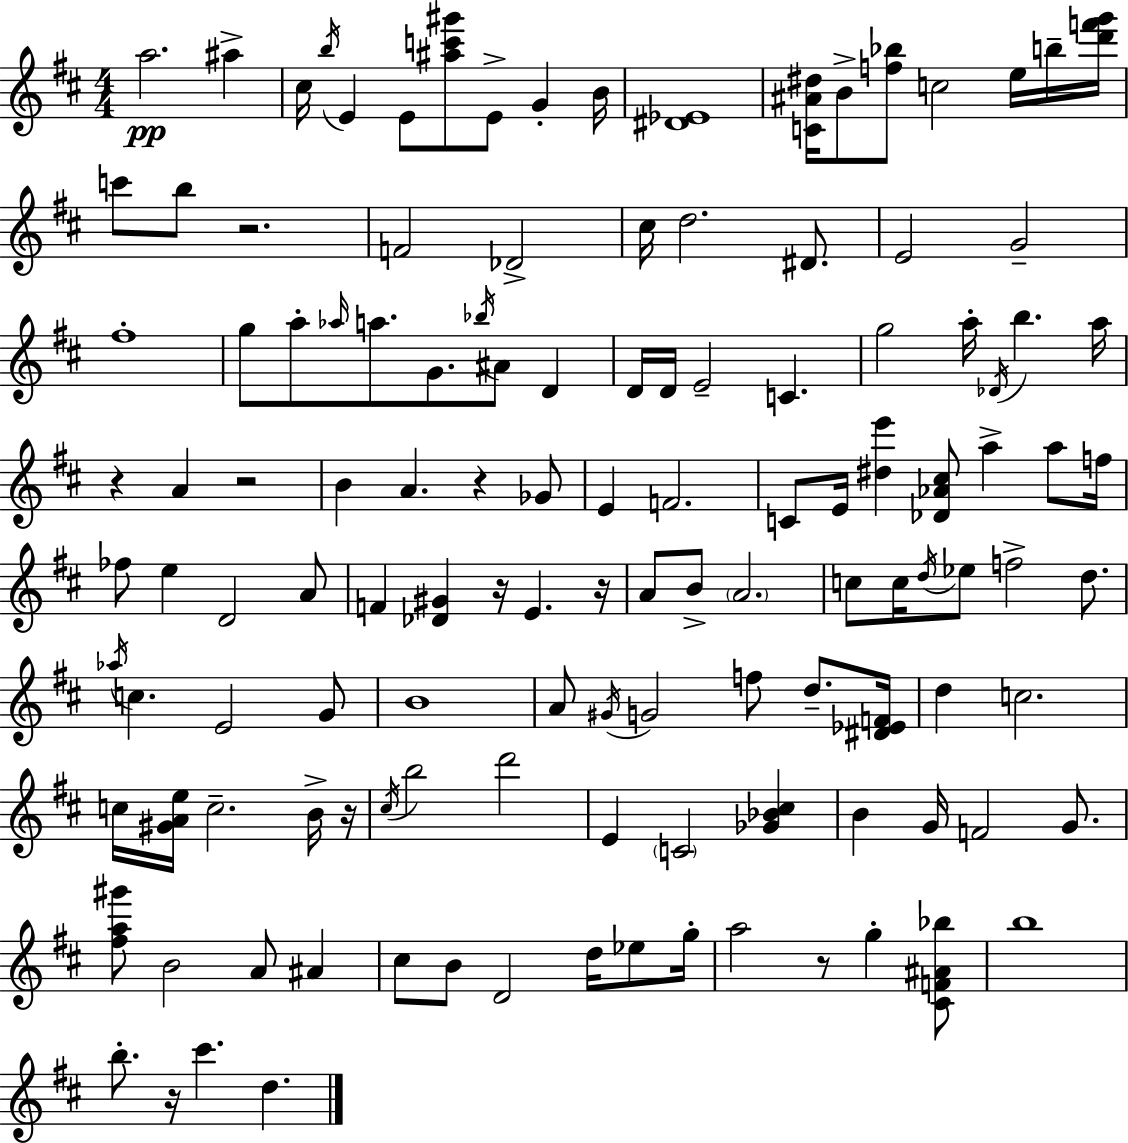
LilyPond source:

{
  \clef treble
  \numericTimeSignature
  \time 4/4
  \key d \major
  a''2.\pp ais''4-> | cis''16 \acciaccatura { b''16 } e'4 e'8 <ais'' c''' gis'''>8 e'8-> g'4-. b'16 | <dis' ees'>1 | <c' ais' dis''>16 b'8-> <f'' bes''>8 c''2 e''16 b''16-- <d''' f''' g'''>16 | \break c'''8 b''8 r2. | f'2 des'2-> | cis''16 d''2. dis'8. | e'2 g'2-- | \break fis''1-. | g''8 a''8-. \grace { aes''16 } a''8. g'8. \acciaccatura { bes''16 } ais'8 d'4 | d'16 d'16 e'2-- c'4. | g''2 a''16-. \acciaccatura { des'16 } b''4. a''16 | \break r4 a'4 r2 | b'4 a'4. r4 ges'8 | e'4 f'2. | c'8 e'16 <dis'' e'''>4 <des' aes' cis''>8 a''4-> a''8 f''16 | \break fes''8 e''4 d'2 a'8 | f'4 <des' gis'>4 r16 e'4. r16 | a'8 b'8-> \parenthesize a'2. | c''8 c''16 \acciaccatura { d''16 } ees''8 f''2-> d''8. | \break \acciaccatura { aes''16 } c''4. e'2 g'8 | b'1 | a'8 \acciaccatura { gis'16 } g'2 f''8 d''8.-- <dis' ees' f'>16 | d''4 c''2. | \break c''16 <gis' a' e''>16 c''2.-- b'16-> r16 | \acciaccatura { cis''16 } b''2 d'''2 | e'4 \parenthesize c'2 <ges' bes' cis''>4 | b'4 g'16 f'2 g'8. | \break <fis'' a'' gis'''>8 b'2 a'8 ais'4 | cis''8 b'8 d'2 d''16 ees''8 g''16-. | a''2 r8 g''4-. <cis' f' ais' bes''>8 | b''1 | \break b''8.-. r16 cis'''4. d''4. | \bar "|."
}